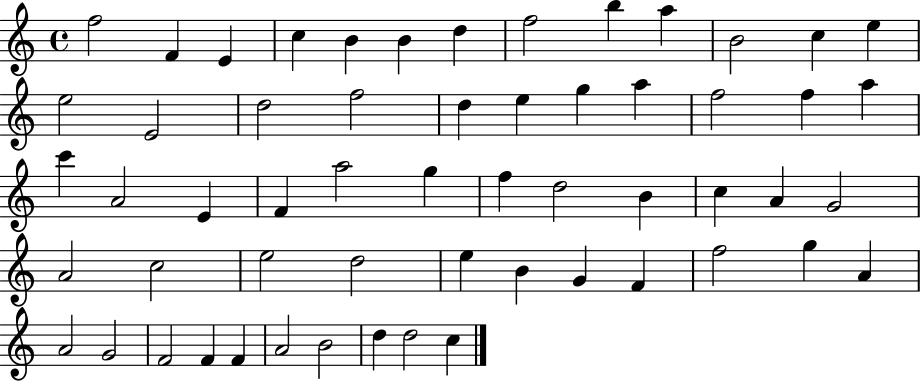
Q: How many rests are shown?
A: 0